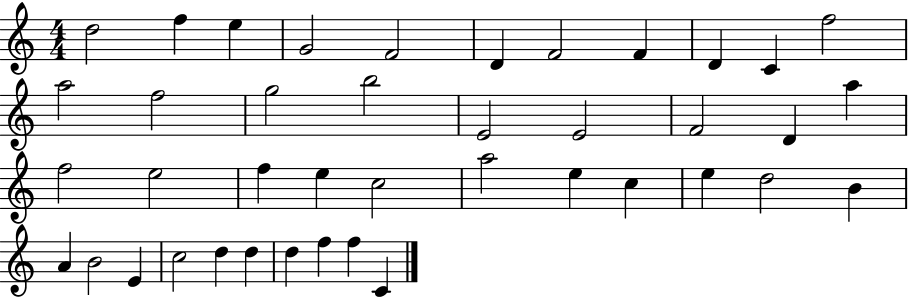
D5/h F5/q E5/q G4/h F4/h D4/q F4/h F4/q D4/q C4/q F5/h A5/h F5/h G5/h B5/h E4/h E4/h F4/h D4/q A5/q F5/h E5/h F5/q E5/q C5/h A5/h E5/q C5/q E5/q D5/h B4/q A4/q B4/h E4/q C5/h D5/q D5/q D5/q F5/q F5/q C4/q